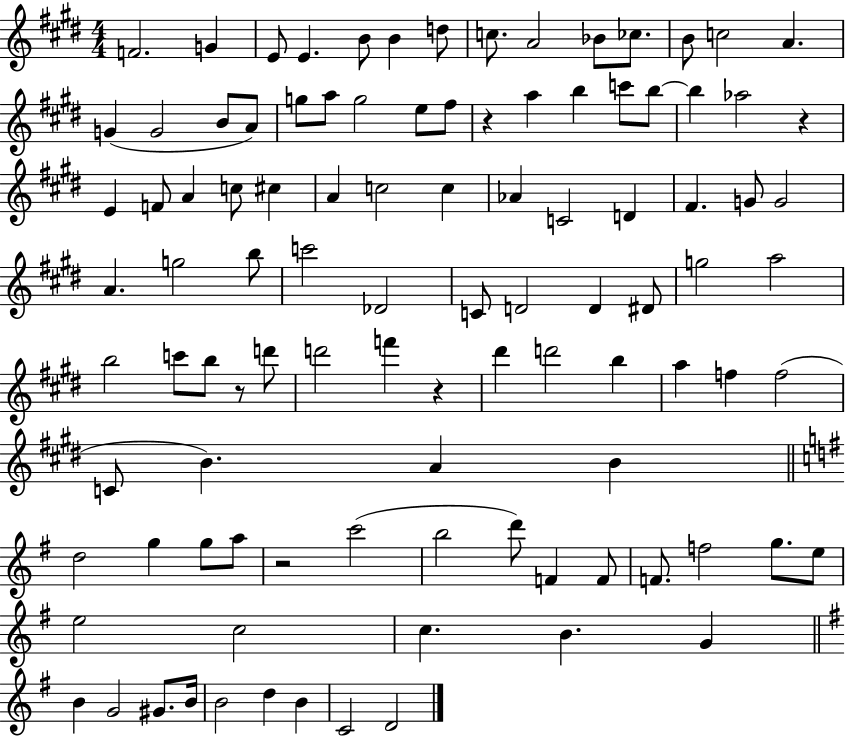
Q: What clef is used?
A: treble